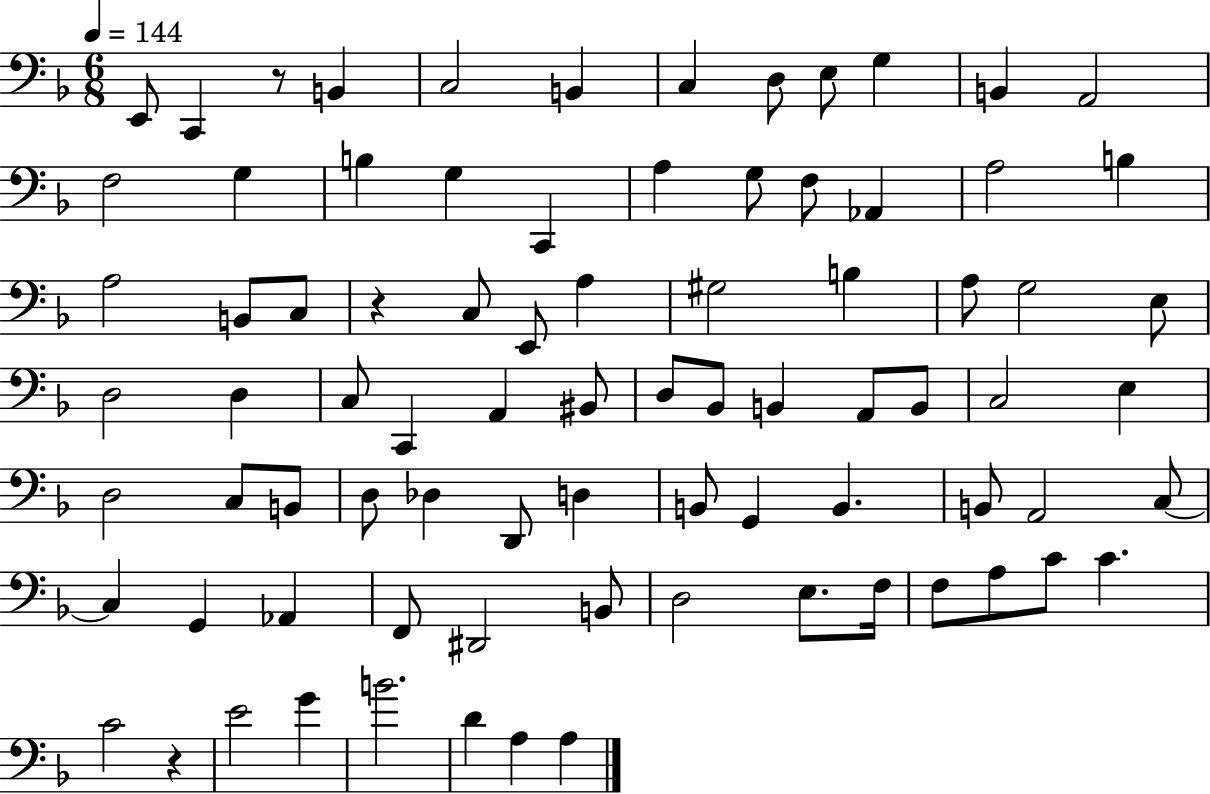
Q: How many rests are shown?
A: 3